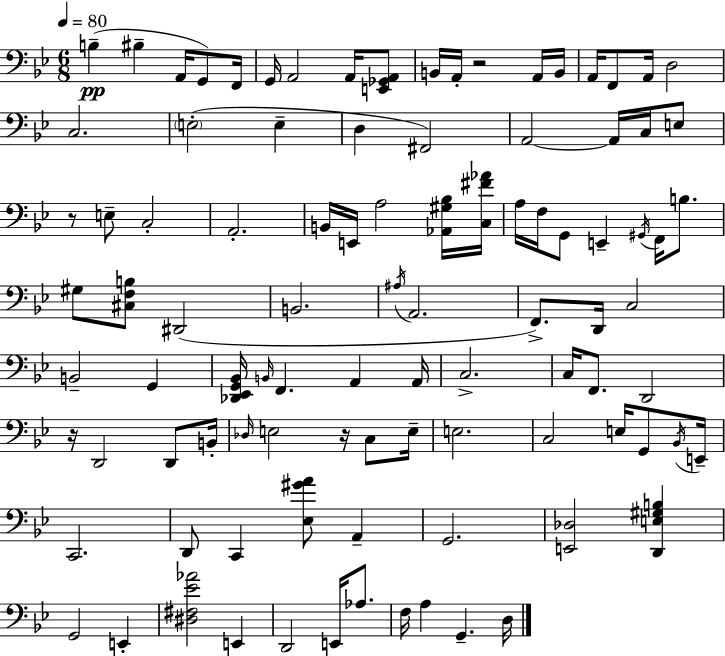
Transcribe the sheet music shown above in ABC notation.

X:1
T:
M:6/8
L:1/8
Q:1/4=80
K:Gm clef=bass
(!pp!!tenuto!=B,2 !tenuto!^B,2 A,,/2 G,,) F,,/2 | G,,/2 A,,4 A,,/2 [=E,,_G,,A,,] | =B,,/2 .A,,/2 z4 A,,/2 =B,,/2 | A,,/2 F,, A,,/2 D,4 |
C,6 | (.=E,4 !tenuto!=E,2 | D,2 ^F,,4) | A,,4- A,,/2 C,/2 =E, |
z !tenuto!=E, .C,4 | .A,,6 | =B,,/2 =E,,/2 A,4 [_A,,^G,_B,]/2 [C,^F_A]/2 | A,/2 F,/2 G,, !tenuto!=E,,2 {/^G,,/2} F,,/2 =B,3/2 |
^G, [^C,F,=B,] (^D,,4 | =B,,6 | {/^A,/2} =A,,6 | !accent!F,,3/2) D,,/2 C,4 |
!tenuto!=B,,4 G,,2 | [_D,,E,,G,,B,,]/2 {=B,,/2} F,,3 A,,2 A,,/2 | !accent!C,6 | C,/2 F,,3/2 D,,4 |
z/2 D,,4 D,, .=B,,/2 | {_D,/2} =E,4 z/2 C, !tenuto!=E,/2 | =E,6 | C,4 =E,/2 G,, {/B,,/2} !tenuto!=E,,/2 |
C,,6 | D,, C,,2 [E,^GA] !tenuto!A,,2 | G,,6 | [=E,,_D,]4 [=D,,=E,^G,=B,]2 |
G,,4 .=E,,2 | [^D,^F,E_A]4 =E,,2 | D,,4 =E,,/2 _A,3/2 | F,/2 A,2 !tenuto!G,,3 D,/2 |]